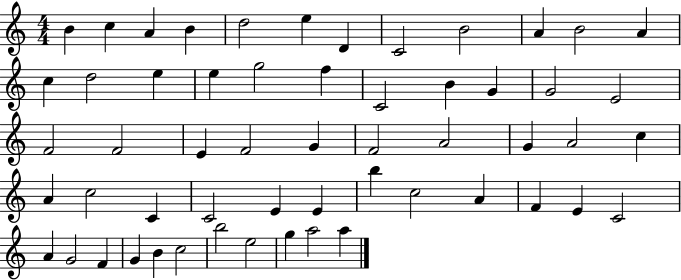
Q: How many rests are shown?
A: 0